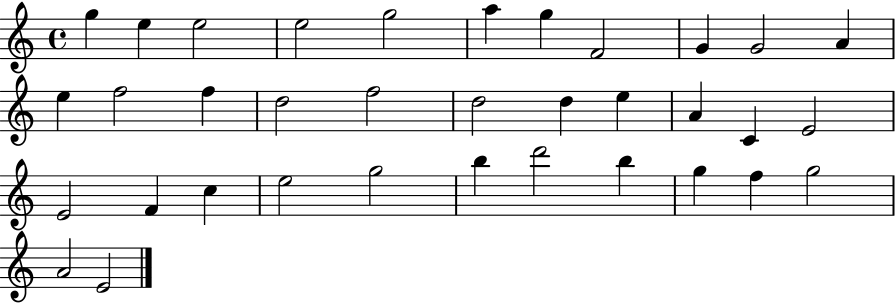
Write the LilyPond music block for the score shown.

{
  \clef treble
  \time 4/4
  \defaultTimeSignature
  \key c \major
  g''4 e''4 e''2 | e''2 g''2 | a''4 g''4 f'2 | g'4 g'2 a'4 | \break e''4 f''2 f''4 | d''2 f''2 | d''2 d''4 e''4 | a'4 c'4 e'2 | \break e'2 f'4 c''4 | e''2 g''2 | b''4 d'''2 b''4 | g''4 f''4 g''2 | \break a'2 e'2 | \bar "|."
}